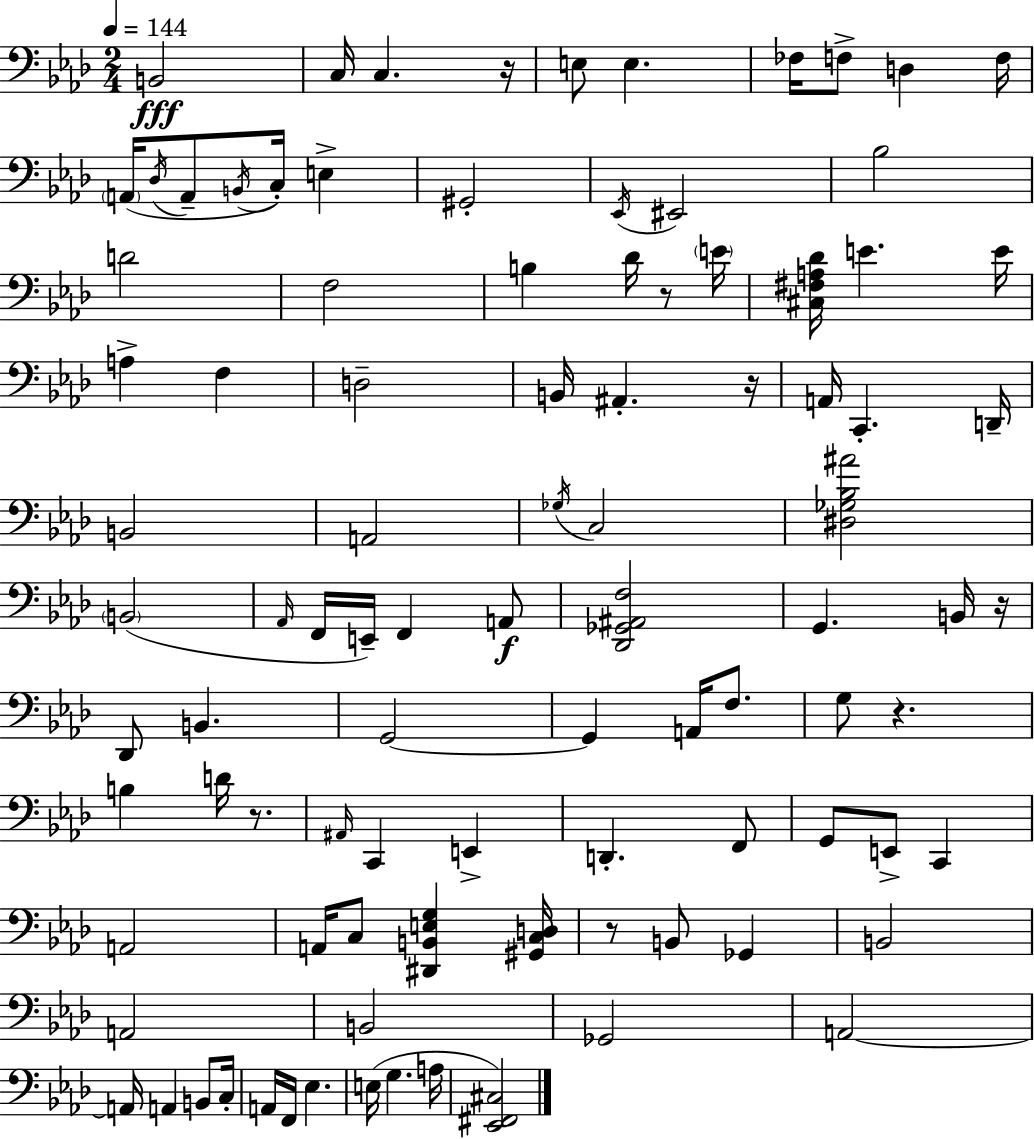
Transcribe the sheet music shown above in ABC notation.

X:1
T:
M:2/4
L:1/8
Q:1/4=144
K:Ab clef=bass
!fff!=B,,4 | C,/2 C,3 z/2 | =E, =E,3 | _F,/2 !accent!=F, =D,2 =F,/2 |
(=A,,/2 {/D,/2} !tenuto!=A,, {/=B,,/2} .C,/2) !accent!=E,2 | .^G,,4 | {/E,,/2} ^E,,4 | B,4 |
=D4 | F,4 | =B,2 D/2 z =E/2 | [^C,^F,=A,D]/2 =E3 =E/2 |
!accent!=A,2 F,2 | !tenuto!=D,4 | =B,,/2 .^A,,3 z/2 | =A,,/2 .C,,3 !tenuto!=D,,/2 |
=B,,4 | =A,,4 | {/_G,/2} C,4 | [^D,_G,B,^A]4 |
(=B,,4 | {A,,/2} F,,/2 !tenuto!=E,,/2) F,,2 !f!=A,, | [D,,_G,,^A,,F,]4 | G,,3 =B,,/2 z/2 |
D,, =B,,3 | G,,4- | G,,2 =A,,/2 F,3/2 | G, z3 |
=B,2 =D/2 z3/2 | {^A,,/2} C,,2 !accent!=E,,2 | .=D,,3 F,, | G,, !accent!=E,, C,,2 |
=A,,4 | =A,,/2 C, [^D,,=B,,=E,G,]2 [^G,,C,=D,]/2 | z =B,, _G,,2 | =B,,4 |
=A,,4 | =B,,4 | _G,,4 | =A,,4- |
=A,,/2 =A,,2 =B,, .C,/2 | =A,,/2 F,,/2 E,3 | (=E,/2 G,3 =A,/2 | [E,,^F,,^C,]4) |]